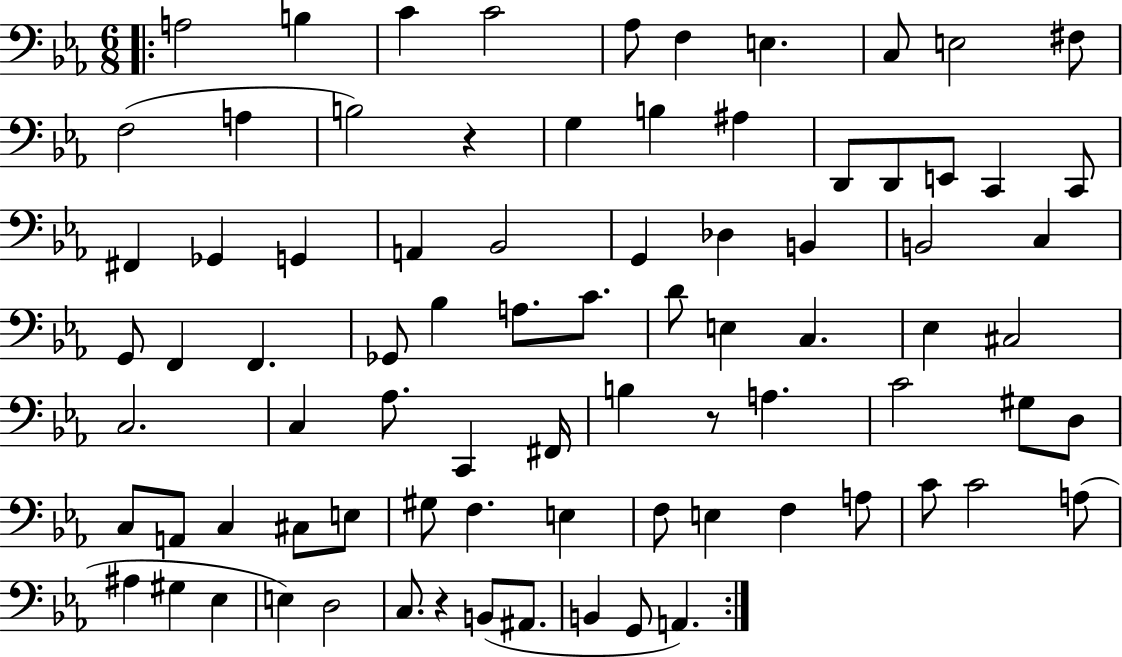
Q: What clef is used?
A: bass